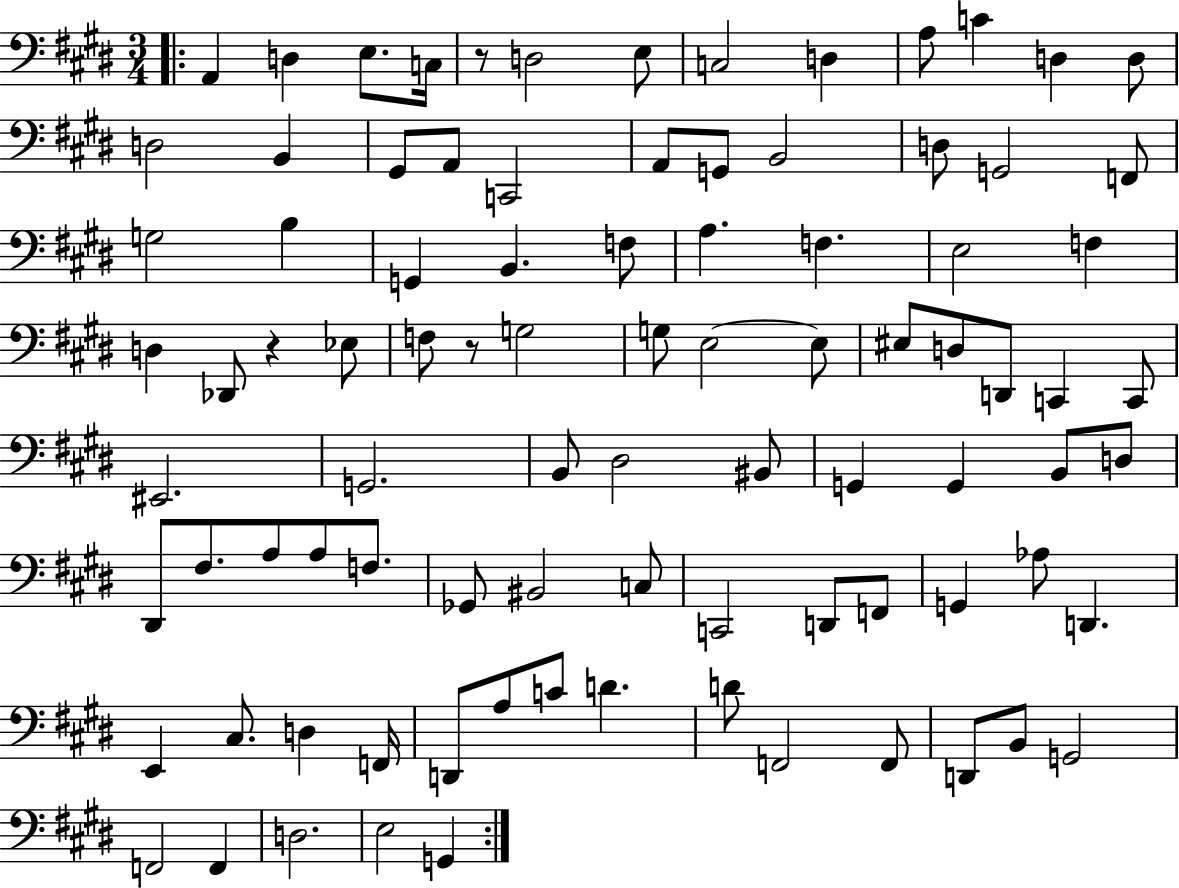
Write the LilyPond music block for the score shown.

{
  \clef bass
  \numericTimeSignature
  \time 3/4
  \key e \major
  \repeat volta 2 { \bar ".|:" a,4 d4 e8. c16 | r8 d2 e8 | c2 d4 | a8 c'4 d4 d8 | \break d2 b,4 | gis,8 a,8 c,2 | a,8 g,8 b,2 | d8 g,2 f,8 | \break g2 b4 | g,4 b,4. f8 | a4. f4. | e2 f4 | \break d4 des,8 r4 ees8 | f8 r8 g2 | g8 e2~ e8 | eis8 d8 d,8 c,4 c,8 | \break eis,2. | g,2. | b,8 dis2 bis,8 | g,4 g,4 b,8 d8 | \break dis,8 fis8. a8 a8 f8. | ges,8 bis,2 c8 | c,2 d,8 f,8 | g,4 aes8 d,4. | \break e,4 cis8. d4 f,16 | d,8 a8 c'8 d'4. | d'8 f,2 f,8 | d,8 b,8 g,2 | \break f,2 f,4 | d2. | e2 g,4 | }
}